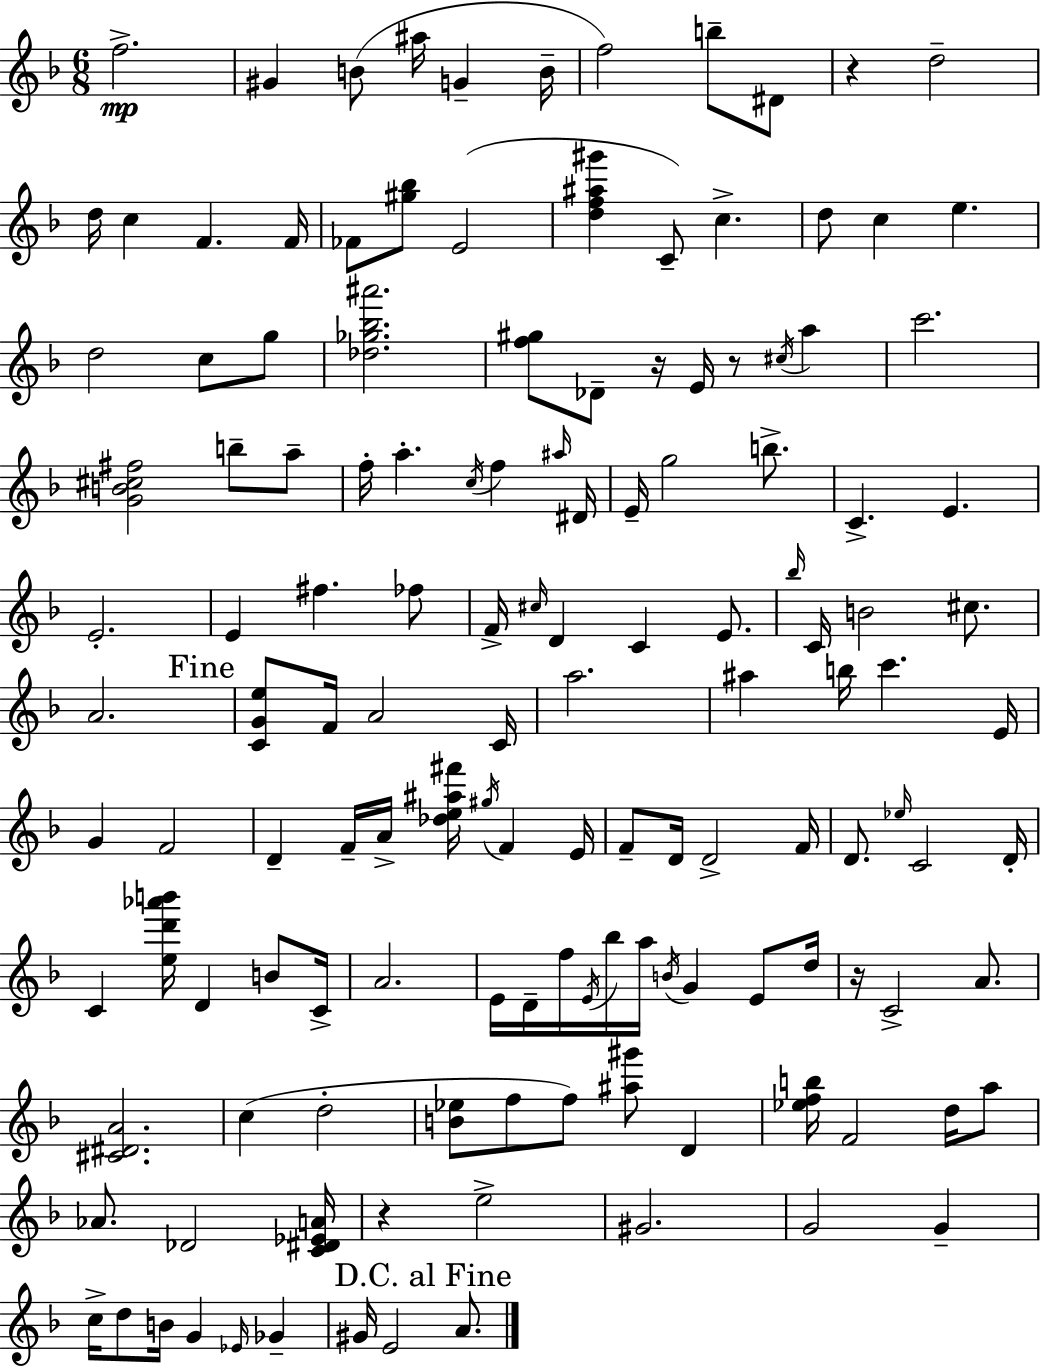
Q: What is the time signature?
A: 6/8